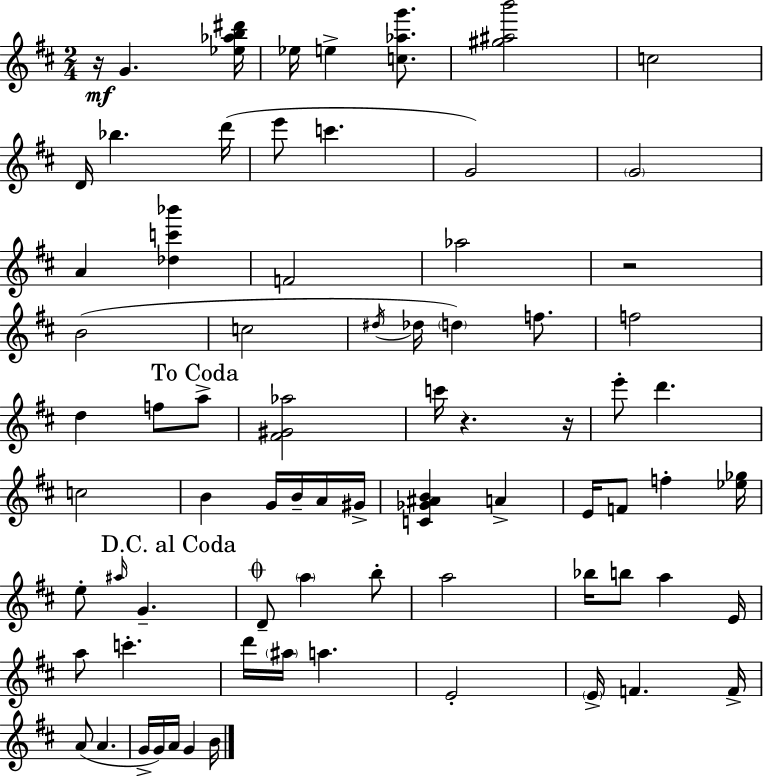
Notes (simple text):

R/s G4/q. [Eb5,Ab5,B5,D#6]/s Eb5/s E5/q [C5,Ab5,G6]/e. [G#5,A#5,B6]/h C5/h D4/s Bb5/q. D6/s E6/e C6/q. G4/h G4/h A4/q [Db5,C6,Bb6]/q F4/h Ab5/h R/h B4/h C5/h {D#5/s} Db5/s D5/q F5/e. F5/h D5/q F5/e A5/e [F#4,G#4,Ab5]/h C6/s R/q. R/s E6/e D6/q. C5/h B4/q G4/s B4/s A4/s G#4/s [C4,Gb4,A#4,B4]/q A4/q E4/s F4/e F5/q [Eb5,Gb5]/s E5/e {A#5/s} G4/q. D4/e A5/q B5/e A5/h Bb5/s B5/e A5/q E4/s A5/e C6/q. D6/s A#5/s A5/q. E4/h E4/s F4/q. F4/s A4/e A4/q. G4/s G4/s A4/s G4/q B4/s